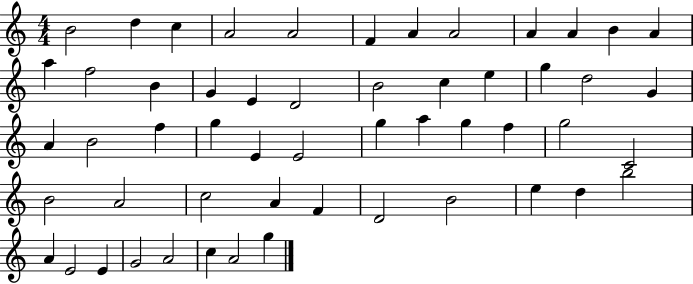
B4/h D5/q C5/q A4/h A4/h F4/q A4/q A4/h A4/q A4/q B4/q A4/q A5/q F5/h B4/q G4/q E4/q D4/h B4/h C5/q E5/q G5/q D5/h G4/q A4/q B4/h F5/q G5/q E4/q E4/h G5/q A5/q G5/q F5/q G5/h C4/h B4/h A4/h C5/h A4/q F4/q D4/h B4/h E5/q D5/q B5/h A4/q E4/h E4/q G4/h A4/h C5/q A4/h G5/q